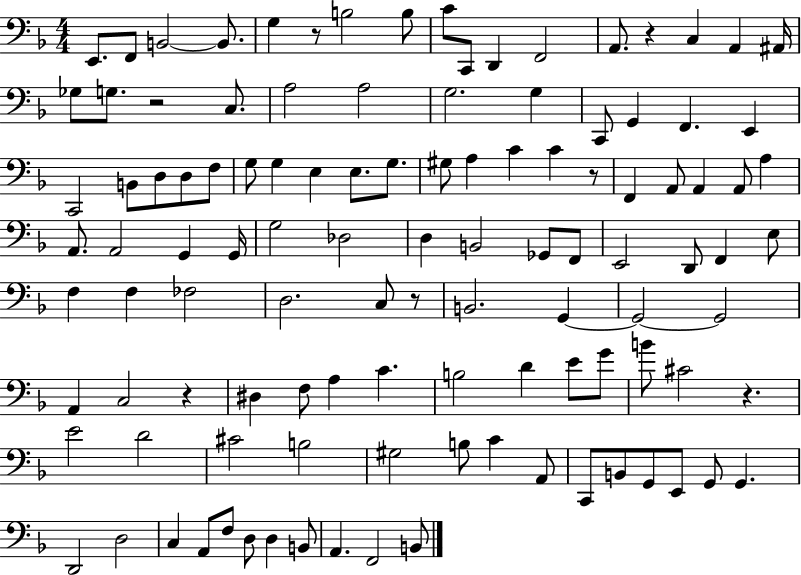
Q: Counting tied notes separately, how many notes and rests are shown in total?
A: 112